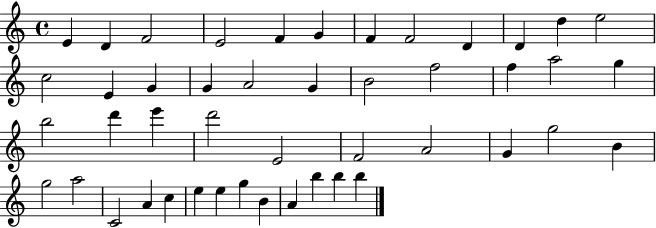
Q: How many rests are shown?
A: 0